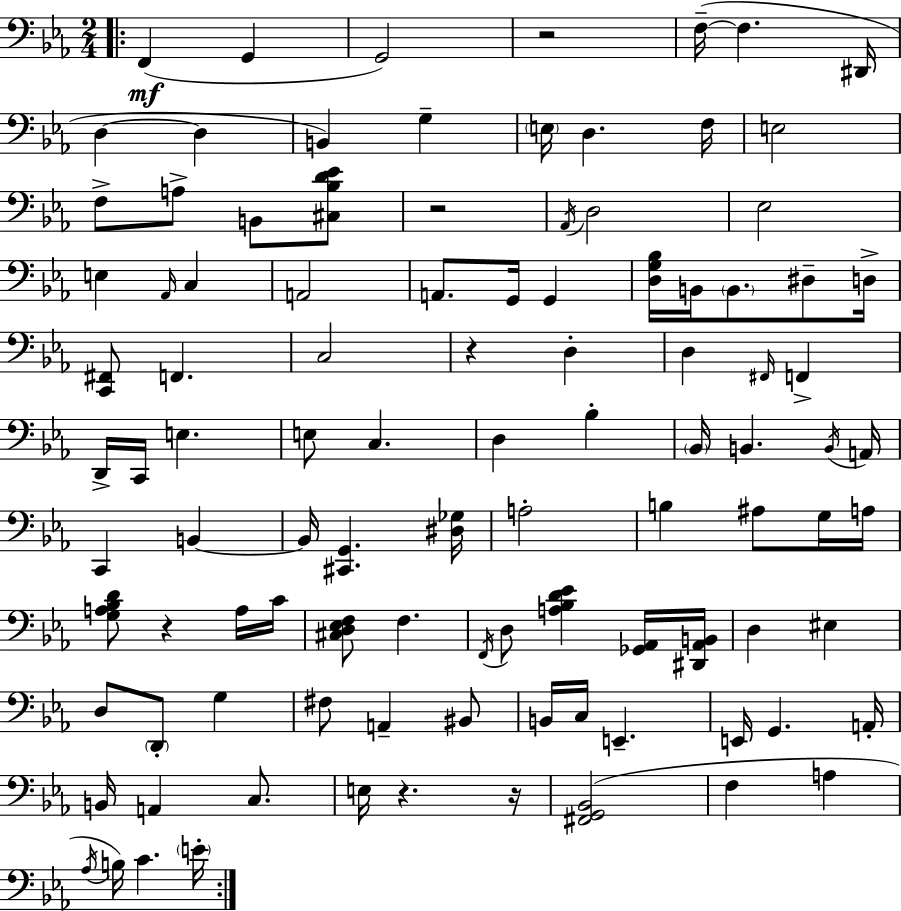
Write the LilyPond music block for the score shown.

{
  \clef bass
  \numericTimeSignature
  \time 2/4
  \key ees \major
  \repeat volta 2 { \bar ".|:" f,4(\mf g,4 | g,2) | r2 | f16--~( f4. dis,16 | \break d4~ d4 | b,4) g4-- | \parenthesize e16 d4. f16 | e2 | \break f8-> a8-> b,8 <cis bes d' ees'>8 | r2 | \acciaccatura { aes,16 } d2 | ees2 | \break e4 \grace { aes,16 } c4 | a,2 | a,8. g,16 g,4 | <d g bes>16 b,16 \parenthesize b,8. dis8-- d16-> | \break <c, fis,>8 f,4. | c2 | r4 d4-. | d4 \grace { fis,16 } f,4-> | \break d,16-> c,16 e4. | e8 c4. | d4 bes4-. | \parenthesize bes,16 b,4. \acciaccatura { b,16 } a,16 | \break c,4 b,4~ | b,16 <cis, g,>4. <dis ges>16 | a2-. | b4 ais8 g16 a16 | \break <g a bes d'>8 r4 a16 c'16 | <cis d ees f>8 f4. | \acciaccatura { f,16 } d8 <a bes d' ees'>4 <ges, aes,>16 <dis, aes, b,>16 | d4 eis4 | \break d8 \parenthesize d,8-. g4 | fis8 a,4-- bis,8 | b,16 c16 e,4.-- | e,16 g,4. a,16-. | \break b,16 a,4 c8. | e16 r4. r16 | <fis, g, bes,>2( | f4 a4 | \break \acciaccatura { aes16 } b16) c'4. \parenthesize e'16-. | }
}